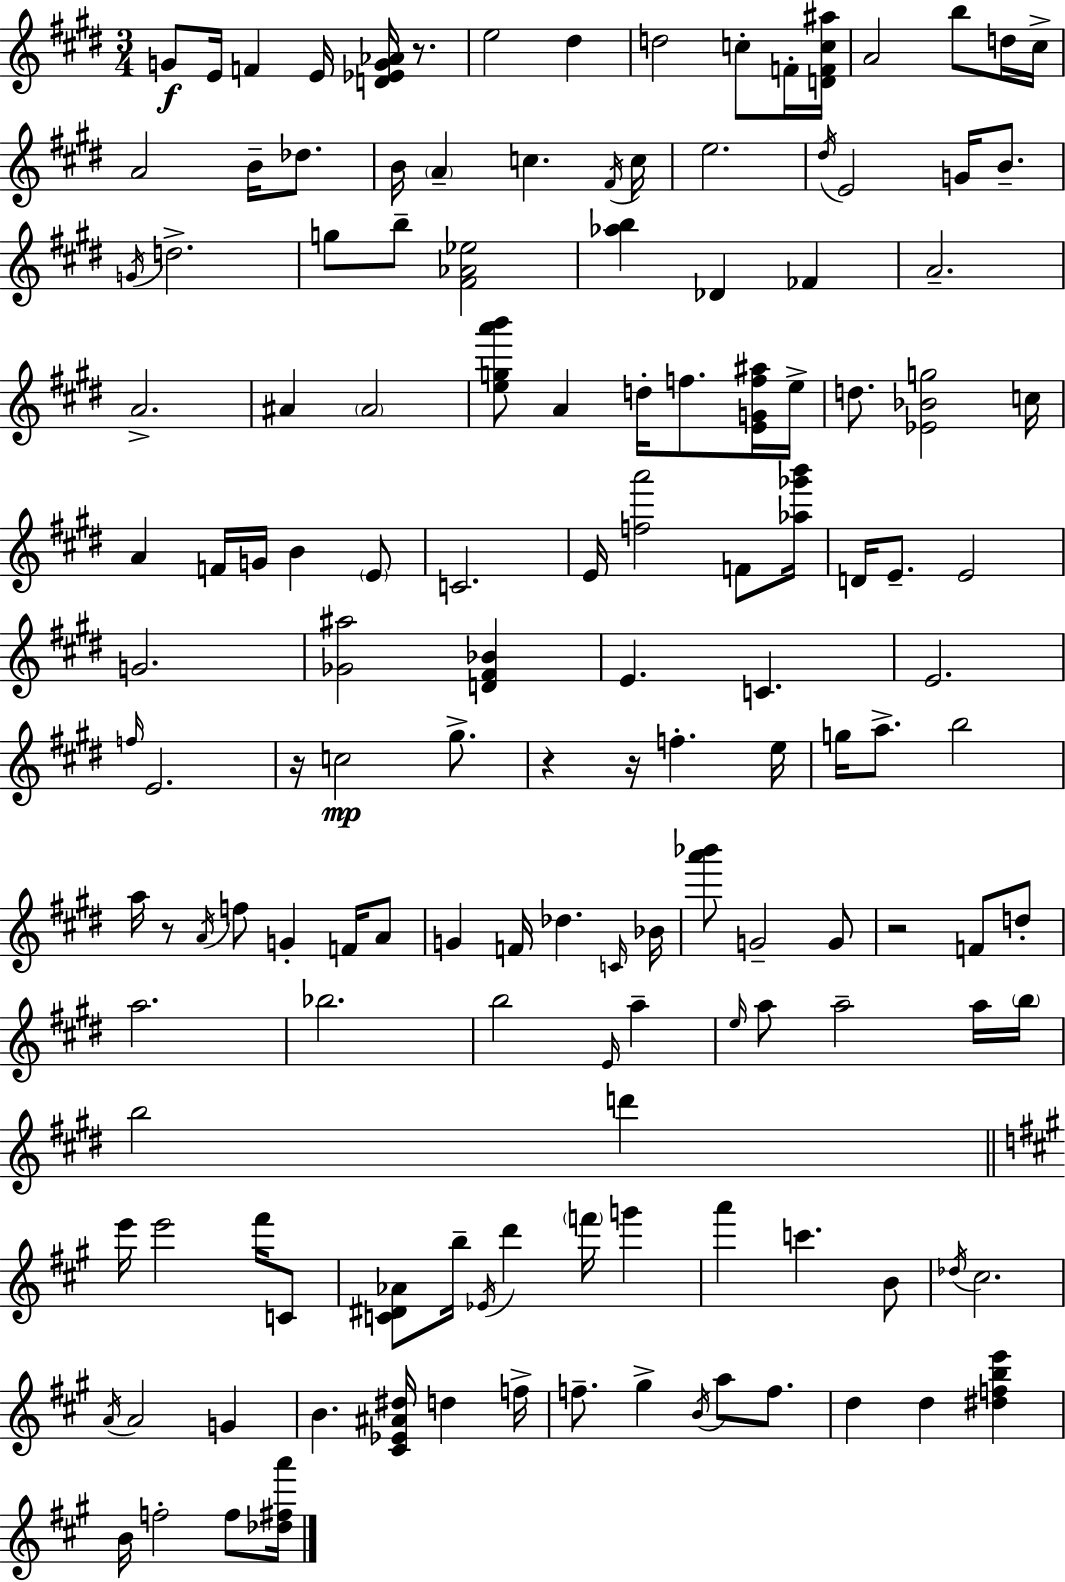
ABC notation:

X:1
T:
M:3/4
L:1/8
K:E
!f!=G E/2 =F2 E/2 [=D_E=G_A]/2 z3/2 | e4 d2 | =d4 .=c .=F/2 [=D=F=c^a]/2 | A4 b =d/2 !accent!c/2 |
A4 !tenuto!B/2 _d3/2 | B/2 !tenuto!A2 =c3 {/F/2} =c/2 | e6 | {/d/2} E4 =G/2 !tenuto!B3/2 |
{/=G/2} !accent!=d6 | =g !tenuto!b [F_A_e]4 | [_ab]2 _D2 _F2 | !tenuto!A6 |
!accent!A6 | ^A2 ^A4 | [e=ga'b'] A2 .=d/2 =f3/2 [E=G=f^a]/2 !accent!e/2 | =d3/2 [_E_B=g]4 =c/2 |
A2 =F/2 =G/2 B2 E | =C6 | E/2 [=fa']4 =F [_a_g'b']/2 | =D/2 !tenuto!E3/2 E4 |
=G6 | [_G^a]4 [=DF_B]2 | E3 =C3 | E6 |
{=f/2} E6 | z/2 !mp!=c4 !accent!g3/2 | z2 z/2 .=f3 e/2 | =g/2 !accent!a3/2 b4 |
a/2 z {/A/2} =f .=G2 =F/2 A | =G2 =F/2 _d3 {=C/2} _B/2 | [a'_b'] !tenuto!=G4 =G | z4 =F .=d |
a6 | _b6 | b4 {E/2} !tenuto!a2 | {e/2} a !tenuto!a4 a/2 b/2 |
b4 =d'2 ||
K:A
e'/2 e'4 f'/2 =C | [=C^D_A] !tenuto!b/2 {/_E/2} =d'2 =f'/2 =g'2 | a'2 =c'3 B | {/_d/2} c6 |
{/A/2} A4 =G2 | B3 [C_E^A^d]/2 =d2 !accent!=f/2 | !tenuto!=f3/2 !accent!g2 {/B/2} a =f3/2 | d2 d2 [^d=fbe']2 |
B/2 .=f4 =f [_d^fa']/2 |]